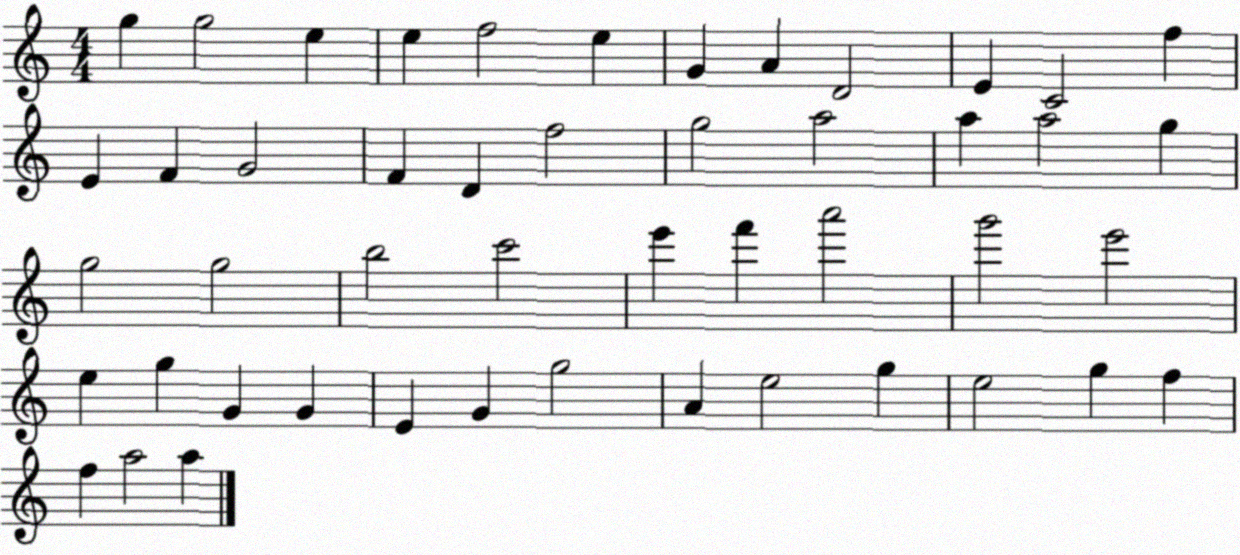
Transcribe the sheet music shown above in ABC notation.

X:1
T:
M:4/4
L:1/8
K:C
g2 g4 e2 | e2 f4 e2 | G2 A2 D4 | E2 C4 f2 |
E2 F2 G4 | F2 D2 f4 | g4 a4 | a2 a4 g2 |
g4 g4 | b4 c'4 | e'2 f'2 a'4 | g'4 e'4 |
e2 g2 G2 G2 | E2 G2 g4 | A2 e4 g2 | e4 g2 f2 |
f2 a4 a2 |]